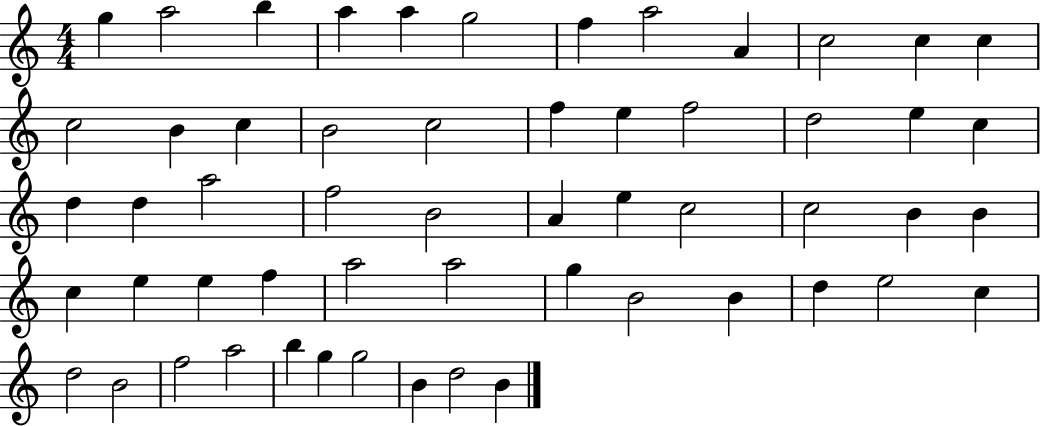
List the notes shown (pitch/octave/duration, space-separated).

G5/q A5/h B5/q A5/q A5/q G5/h F5/q A5/h A4/q C5/h C5/q C5/q C5/h B4/q C5/q B4/h C5/h F5/q E5/q F5/h D5/h E5/q C5/q D5/q D5/q A5/h F5/h B4/h A4/q E5/q C5/h C5/h B4/q B4/q C5/q E5/q E5/q F5/q A5/h A5/h G5/q B4/h B4/q D5/q E5/h C5/q D5/h B4/h F5/h A5/h B5/q G5/q G5/h B4/q D5/h B4/q